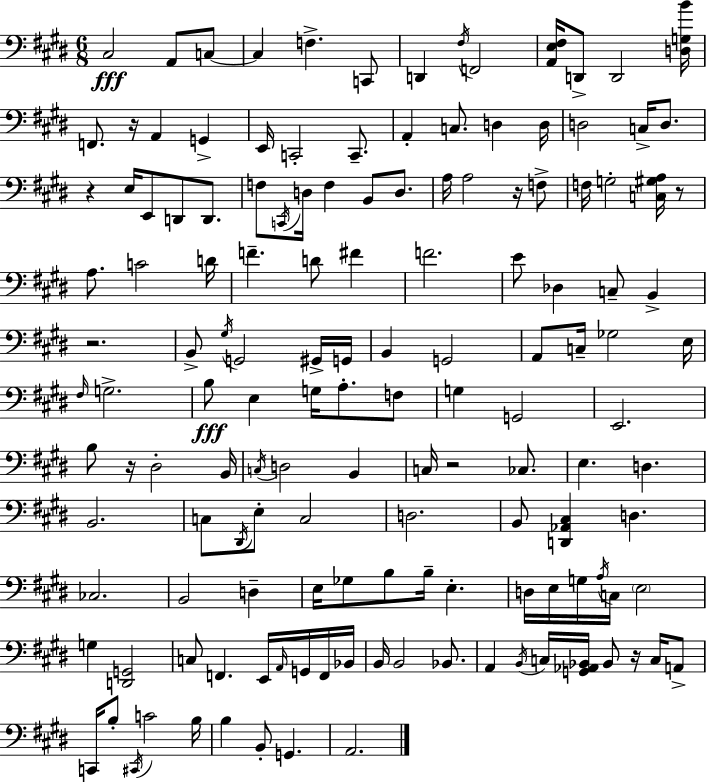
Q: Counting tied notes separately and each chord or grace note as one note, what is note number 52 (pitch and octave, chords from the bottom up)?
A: C3